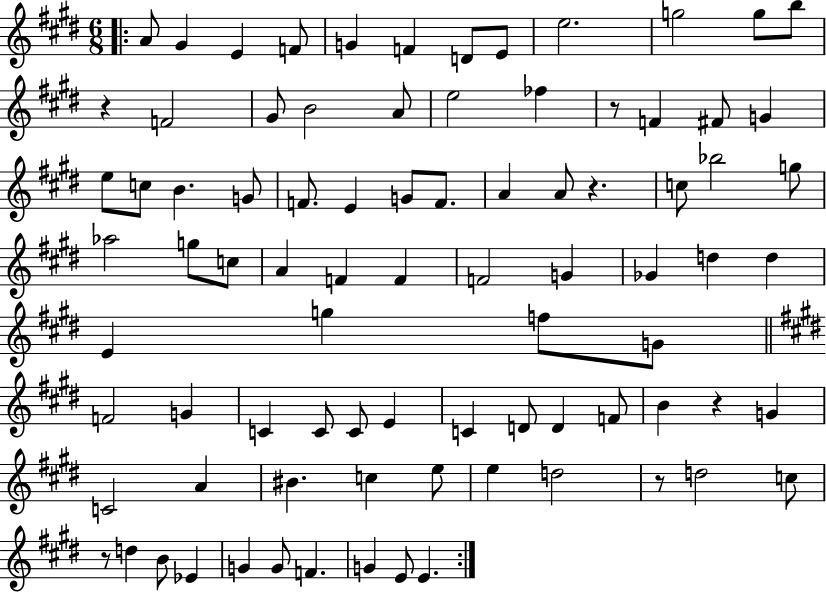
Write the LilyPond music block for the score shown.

{
  \clef treble
  \numericTimeSignature
  \time 6/8
  \key e \major
  \repeat volta 2 { \bar ".|:" a'8 gis'4 e'4 f'8 | g'4 f'4 d'8 e'8 | e''2. | g''2 g''8 b''8 | \break r4 f'2 | gis'8 b'2 a'8 | e''2 fes''4 | r8 f'4 fis'8 g'4 | \break e''8 c''8 b'4. g'8 | f'8. e'4 g'8 f'8. | a'4 a'8 r4. | c''8 bes''2 g''8 | \break aes''2 g''8 c''8 | a'4 f'4 f'4 | f'2 g'4 | ges'4 d''4 d''4 | \break e'4 g''4 f''8 g'8 | \bar "||" \break \key e \major f'2 g'4 | c'4 c'8 c'8 e'4 | c'4 d'8 d'4 f'8 | b'4 r4 g'4 | \break c'2 a'4 | bis'4. c''4 e''8 | e''4 d''2 | r8 d''2 c''8 | \break r8 d''4 b'8 ees'4 | g'4 g'8 f'4. | g'4 e'8 e'4. | }
}